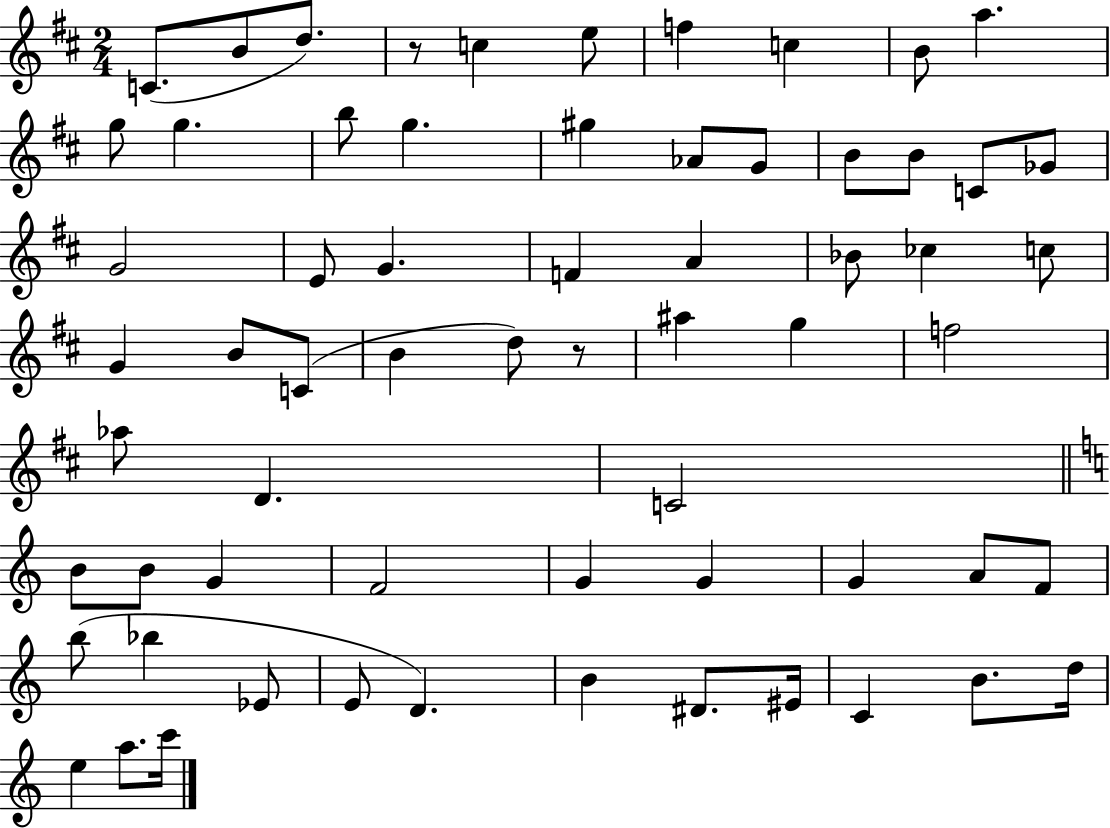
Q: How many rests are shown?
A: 2